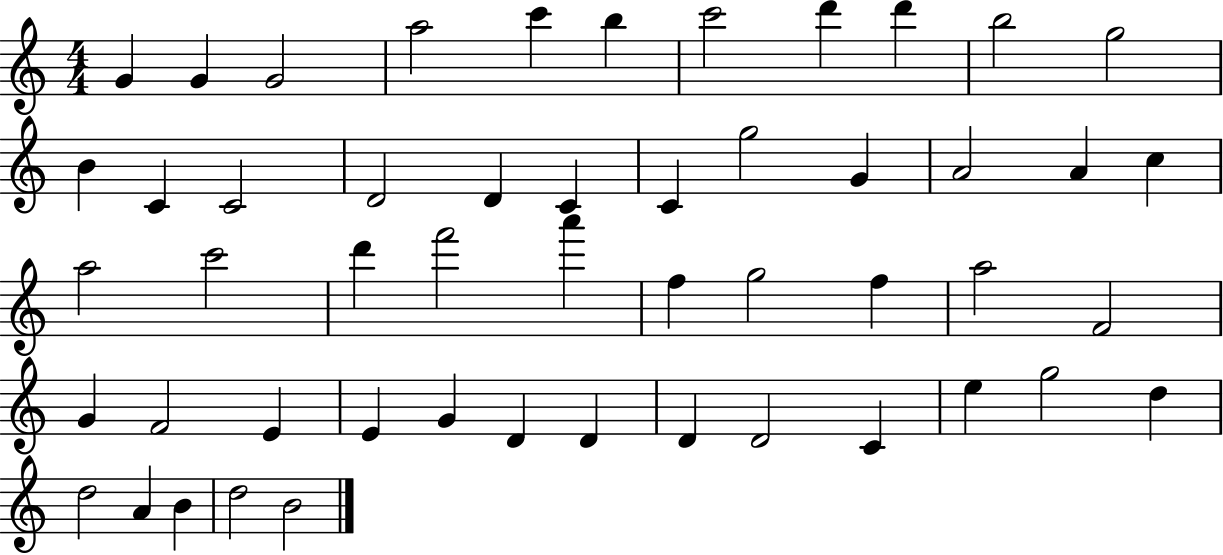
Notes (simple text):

G4/q G4/q G4/h A5/h C6/q B5/q C6/h D6/q D6/q B5/h G5/h B4/q C4/q C4/h D4/h D4/q C4/q C4/q G5/h G4/q A4/h A4/q C5/q A5/h C6/h D6/q F6/h A6/q F5/q G5/h F5/q A5/h F4/h G4/q F4/h E4/q E4/q G4/q D4/q D4/q D4/q D4/h C4/q E5/q G5/h D5/q D5/h A4/q B4/q D5/h B4/h